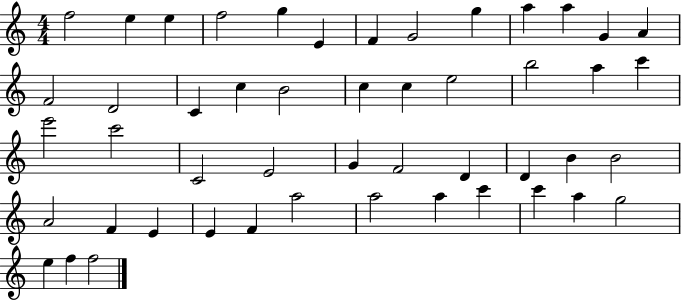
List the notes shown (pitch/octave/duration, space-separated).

F5/h E5/q E5/q F5/h G5/q E4/q F4/q G4/h G5/q A5/q A5/q G4/q A4/q F4/h D4/h C4/q C5/q B4/h C5/q C5/q E5/h B5/h A5/q C6/q E6/h C6/h C4/h E4/h G4/q F4/h D4/q D4/q B4/q B4/h A4/h F4/q E4/q E4/q F4/q A5/h A5/h A5/q C6/q C6/q A5/q G5/h E5/q F5/q F5/h